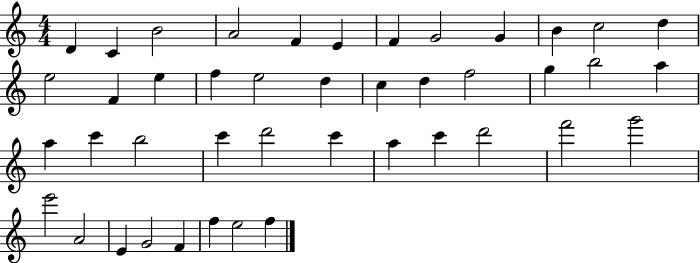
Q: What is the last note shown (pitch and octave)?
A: F5